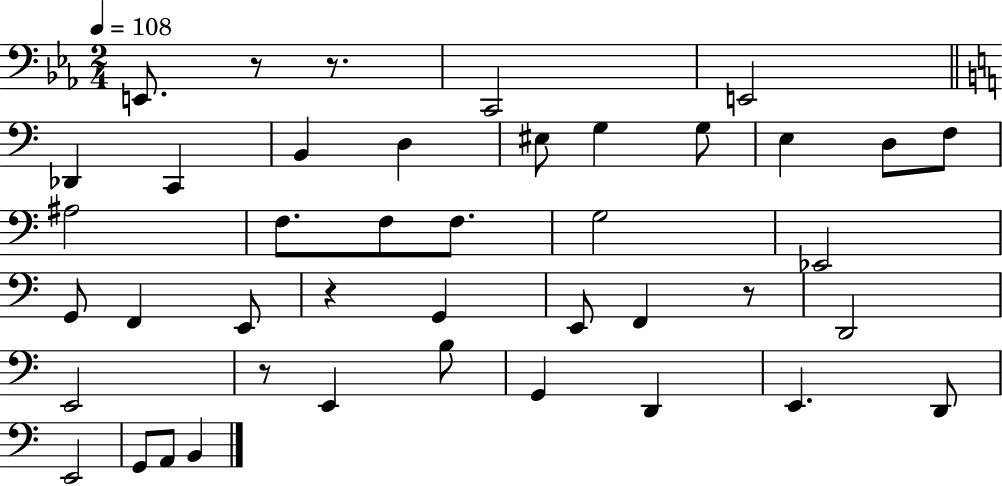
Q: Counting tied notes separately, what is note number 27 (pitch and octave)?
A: E2